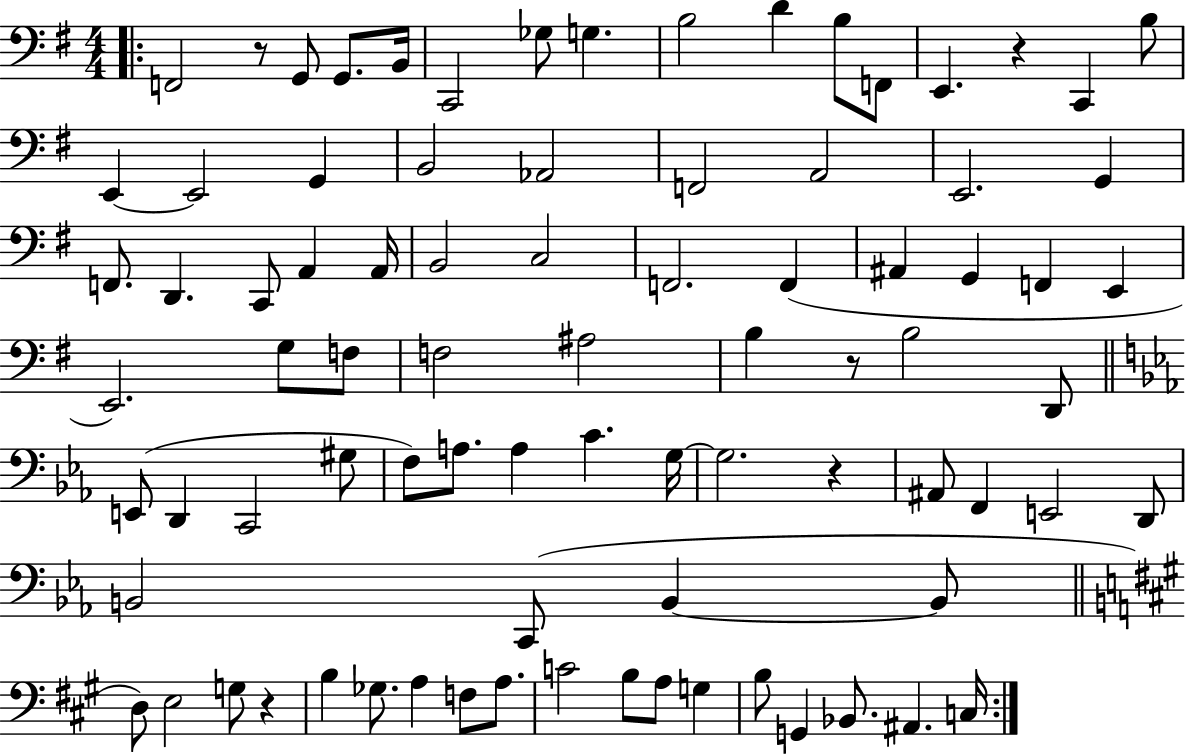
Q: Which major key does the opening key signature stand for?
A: G major